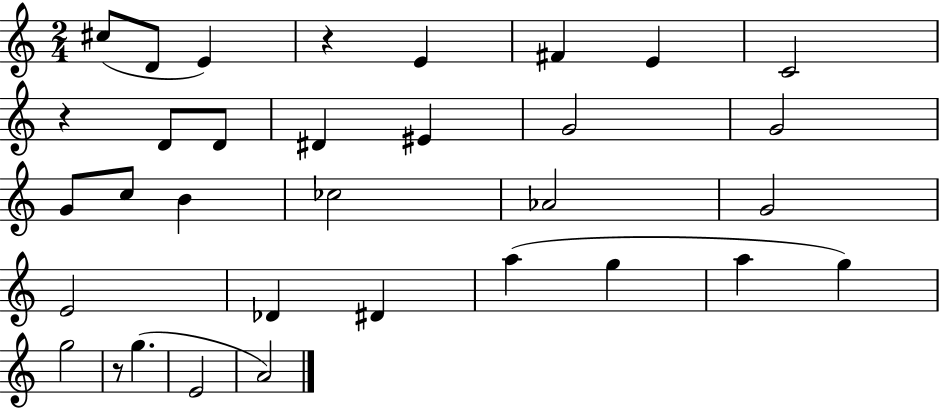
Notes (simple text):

C#5/e D4/e E4/q R/q E4/q F#4/q E4/q C4/h R/q D4/e D4/e D#4/q E#4/q G4/h G4/h G4/e C5/e B4/q Cb5/h Ab4/h G4/h E4/h Db4/q D#4/q A5/q G5/q A5/q G5/q G5/h R/e G5/q. E4/h A4/h